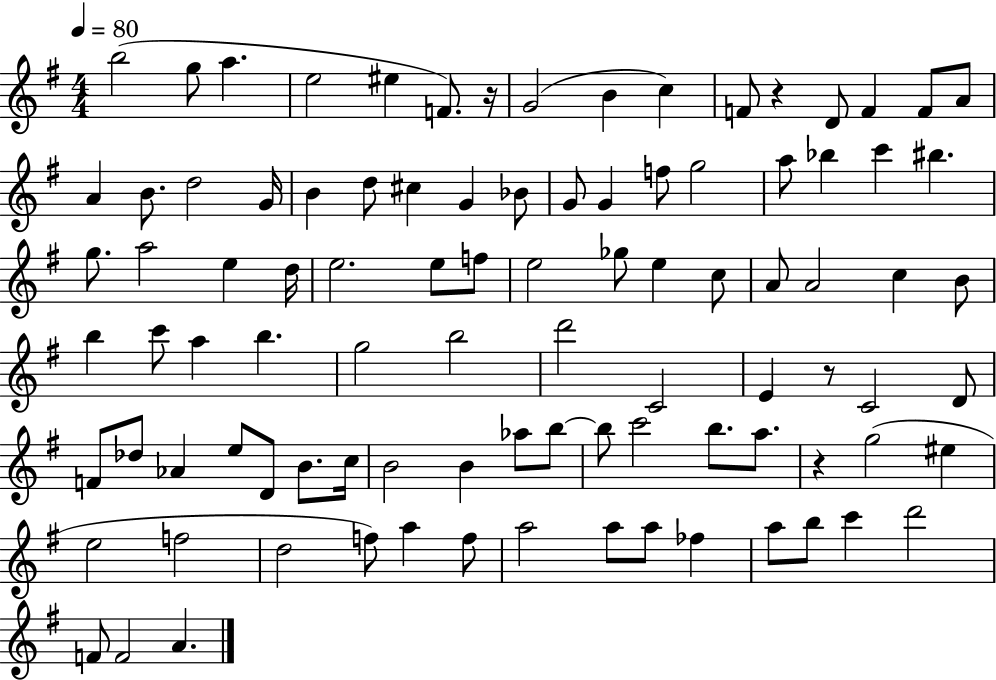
{
  \clef treble
  \numericTimeSignature
  \time 4/4
  \key g \major
  \tempo 4 = 80
  b''2( g''8 a''4. | e''2 eis''4 f'8.) r16 | g'2( b'4 c''4) | f'8 r4 d'8 f'4 f'8 a'8 | \break a'4 b'8. d''2 g'16 | b'4 d''8 cis''4 g'4 bes'8 | g'8 g'4 f''8 g''2 | a''8 bes''4 c'''4 bis''4. | \break g''8. a''2 e''4 d''16 | e''2. e''8 f''8 | e''2 ges''8 e''4 c''8 | a'8 a'2 c''4 b'8 | \break b''4 c'''8 a''4 b''4. | g''2 b''2 | d'''2 c'2 | e'4 r8 c'2 d'8 | \break f'8 des''8 aes'4 e''8 d'8 b'8. c''16 | b'2 b'4 aes''8 b''8~ | b''8 c'''2 b''8. a''8. | r4 g''2( eis''4 | \break e''2 f''2 | d''2 f''8) a''4 f''8 | a''2 a''8 a''8 fes''4 | a''8 b''8 c'''4 d'''2 | \break f'8 f'2 a'4. | \bar "|."
}